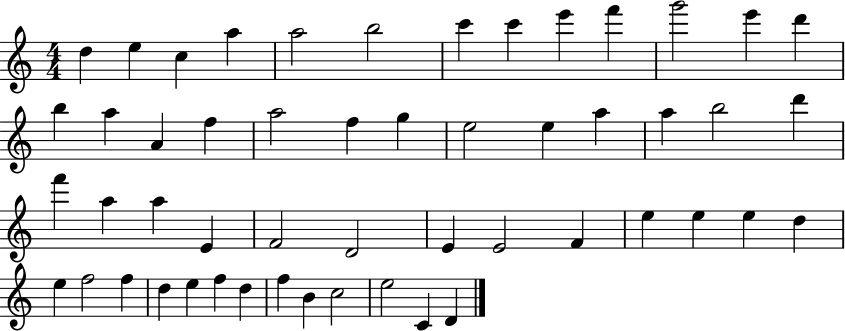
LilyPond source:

{
  \clef treble
  \numericTimeSignature
  \time 4/4
  \key c \major
  d''4 e''4 c''4 a''4 | a''2 b''2 | c'''4 c'''4 e'''4 f'''4 | g'''2 e'''4 d'''4 | \break b''4 a''4 a'4 f''4 | a''2 f''4 g''4 | e''2 e''4 a''4 | a''4 b''2 d'''4 | \break f'''4 a''4 a''4 e'4 | f'2 d'2 | e'4 e'2 f'4 | e''4 e''4 e''4 d''4 | \break e''4 f''2 f''4 | d''4 e''4 f''4 d''4 | f''4 b'4 c''2 | e''2 c'4 d'4 | \break \bar "|."
}